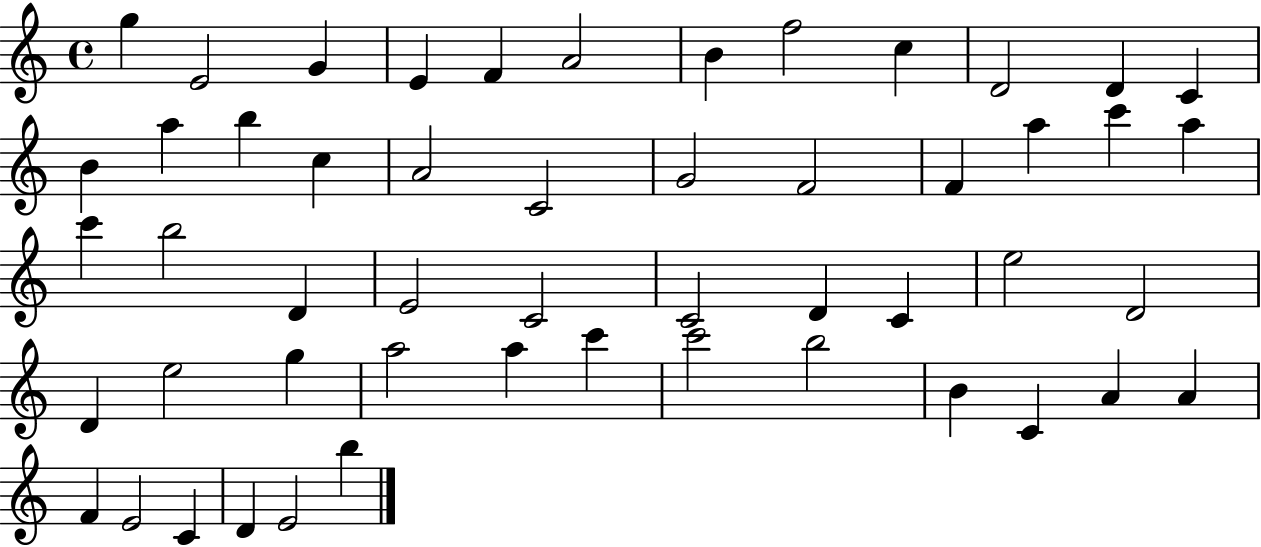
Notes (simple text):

G5/q E4/h G4/q E4/q F4/q A4/h B4/q F5/h C5/q D4/h D4/q C4/q B4/q A5/q B5/q C5/q A4/h C4/h G4/h F4/h F4/q A5/q C6/q A5/q C6/q B5/h D4/q E4/h C4/h C4/h D4/q C4/q E5/h D4/h D4/q E5/h G5/q A5/h A5/q C6/q C6/h B5/h B4/q C4/q A4/q A4/q F4/q E4/h C4/q D4/q E4/h B5/q